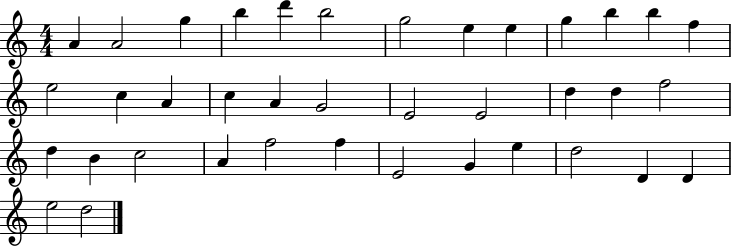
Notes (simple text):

A4/q A4/h G5/q B5/q D6/q B5/h G5/h E5/q E5/q G5/q B5/q B5/q F5/q E5/h C5/q A4/q C5/q A4/q G4/h E4/h E4/h D5/q D5/q F5/h D5/q B4/q C5/h A4/q F5/h F5/q E4/h G4/q E5/q D5/h D4/q D4/q E5/h D5/h